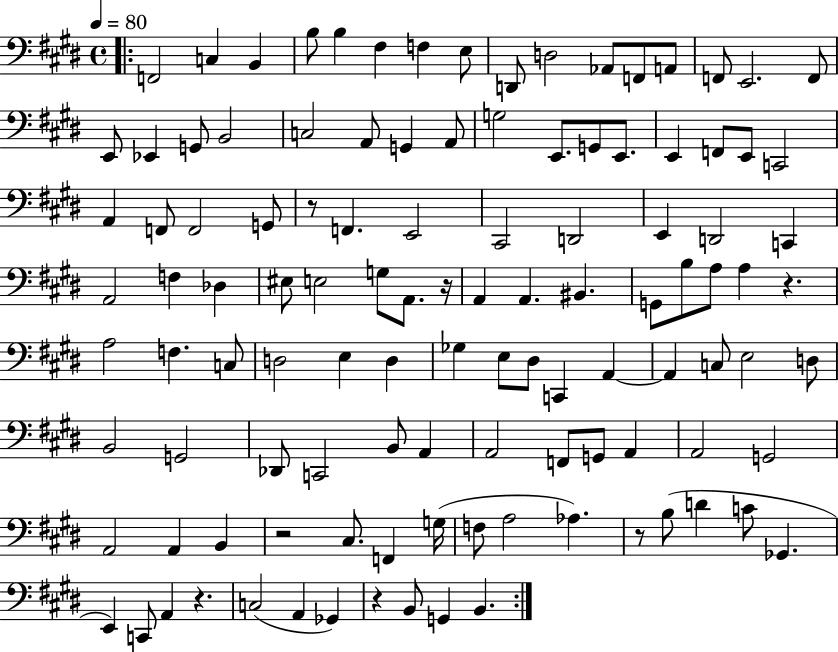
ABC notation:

X:1
T:
M:C
L:1/8
Q:1/4=80
K:E clef=bass
|: =F,,4 =C,2 B,,2 | B, B,2 F,2 =F,2 E, | =D,, =D,4 _A,, =F,, =A,, | =F,, E,,6 =F,, |
E,, _E,,2 =G,, B,,4 | =C,4 A,, =G,,2 A,, | =G,4 E,,3/2 =G,, E,,3/2 | E,,2 =F,, E,, =C,,4 |
A,,2 =F,, =F,,4 =G,, | z =F,,3 E,,4 | C,,4 =D,,4 | E,,2 =D,,4 =C,,2 |
A,,4 =F,2 _D,2 | ^E, =E,4 =G, A,,3/2 z/2 | A,,2 A,,3 ^B,,3 | =G,, B, A, A,2 z3 |
A,4 =F,3 =C, | =D,4 E,2 =D,2 | _G,2 E, D, =C,,2 A,,2- | A,,2 =C, E,4 =D, |
B,,4 =G,,4 | _D,, =C,,4 B,, A,,2 | A,,4 =F,, =G,, A,,2 | A,,4 =G,,4 |
A,,4 A,,2 B,,2 | z4 C,3/2 =F,,2 (=G,/2 | =F, A,4 _A,3) | z (B, =D2 =C _G,,3 |
E,,2) =C,, A,,2 z3 | (=C,4 A,,2 _G,,2) | z2 B,, =G,,2 B,,3 :|